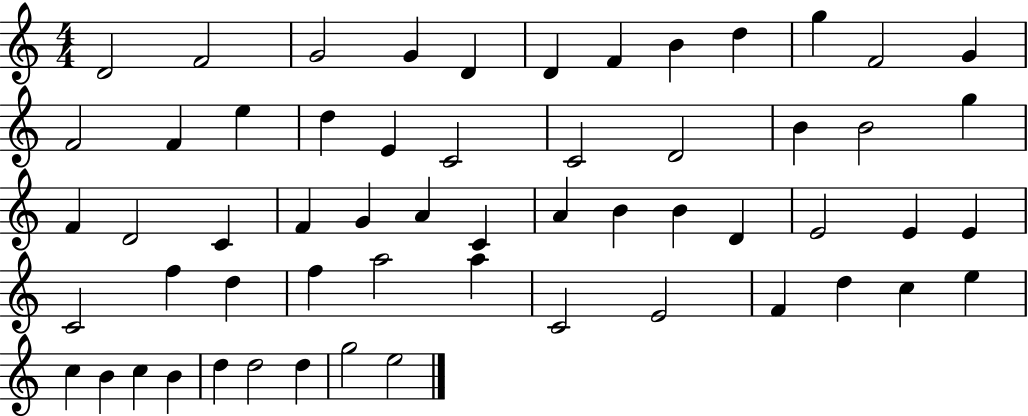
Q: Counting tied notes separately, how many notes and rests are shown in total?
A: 58